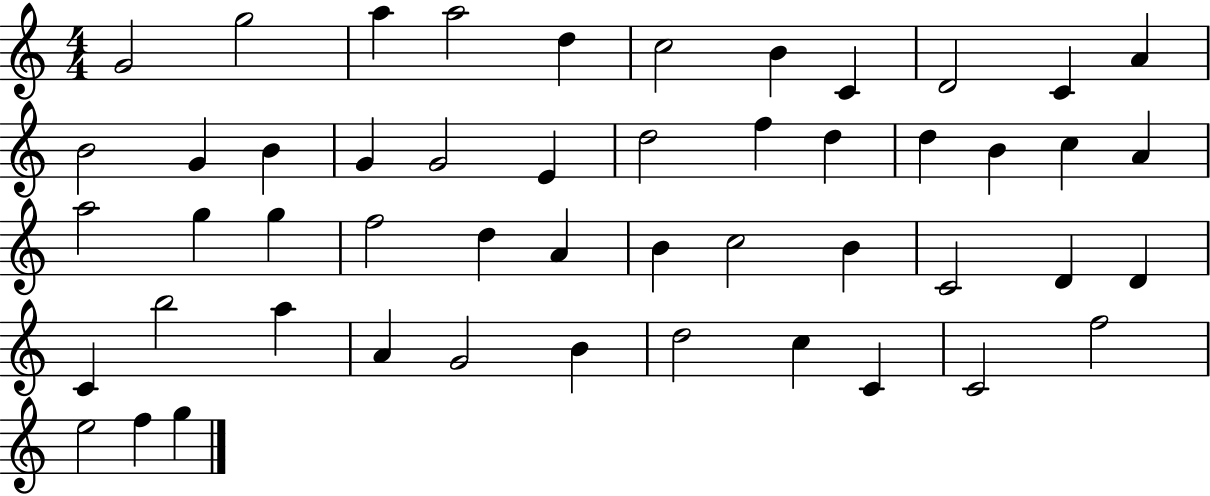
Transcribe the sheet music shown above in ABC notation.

X:1
T:
M:4/4
L:1/8
K:C
G4 g4 | a2 a4 d2 | c4 B2 C2 | D4 C2 A2 |
B4 G2 B2 | G2 G4 E2 | d4 f2 d2 | d2 B2 c2 A2 |
a4 g2 g2 | f4 d2 A2 | B2 c4 B2 | C4 D2 D2 |
C2 b4 a2 | A2 G4 B2 | d4 c2 C2 | C4 f4 |
e4 f2 g2 |]